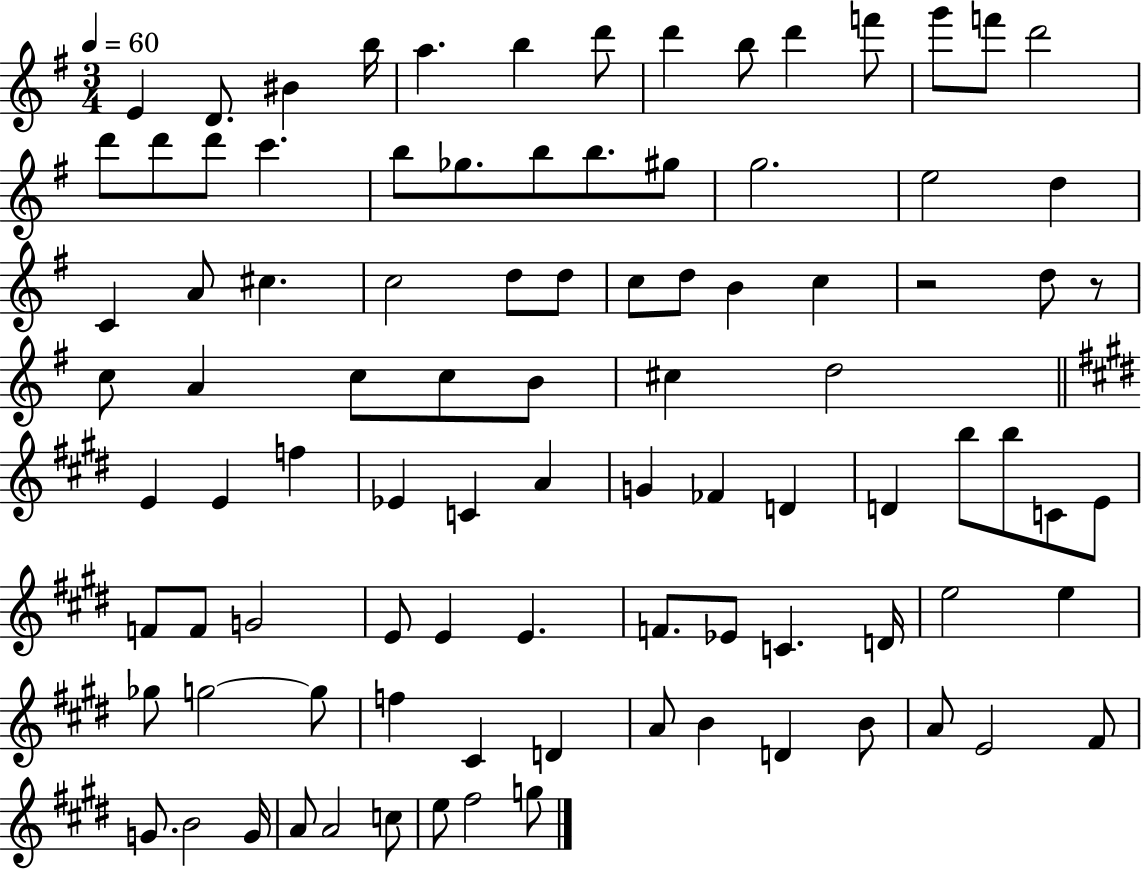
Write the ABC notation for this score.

X:1
T:
M:3/4
L:1/8
Q:1/4=60
K:G
E2 D3/2 ^B2 =b/2 | a3 b2 d' | d'2 b d'2 =f' | g' =f' d'4 |
d' d' d' c'3 | b _g3/2 b b3/2 ^g | g6 | e4 d2 |
C2 A ^c3 | c4 d d | c d B2 c2 | z4 d z |
c A2 c c B | ^c2 d4 ||
K:E
E2 E2 =f2 | _E2 =C2 A2 | =G2 _F2 =D2 | =D2 b b =C E |
=F =F =G4 | E E2 E3 | =F3/2 _E =C3 =D/2 | e4 e2 |
_g =g4- =g | =f2 C2 =D2 | A B2 =D2 B | A E4 F |
=G3/2 B4 =G/2 | A A4 =c | e f4 =g |]